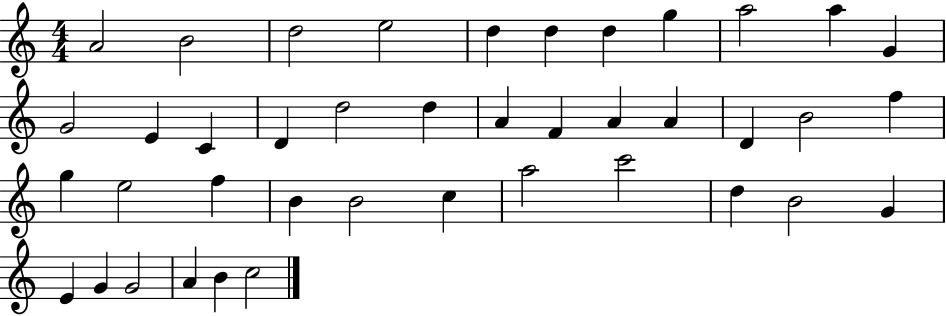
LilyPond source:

{
  \clef treble
  \numericTimeSignature
  \time 4/4
  \key c \major
  a'2 b'2 | d''2 e''2 | d''4 d''4 d''4 g''4 | a''2 a''4 g'4 | \break g'2 e'4 c'4 | d'4 d''2 d''4 | a'4 f'4 a'4 a'4 | d'4 b'2 f''4 | \break g''4 e''2 f''4 | b'4 b'2 c''4 | a''2 c'''2 | d''4 b'2 g'4 | \break e'4 g'4 g'2 | a'4 b'4 c''2 | \bar "|."
}